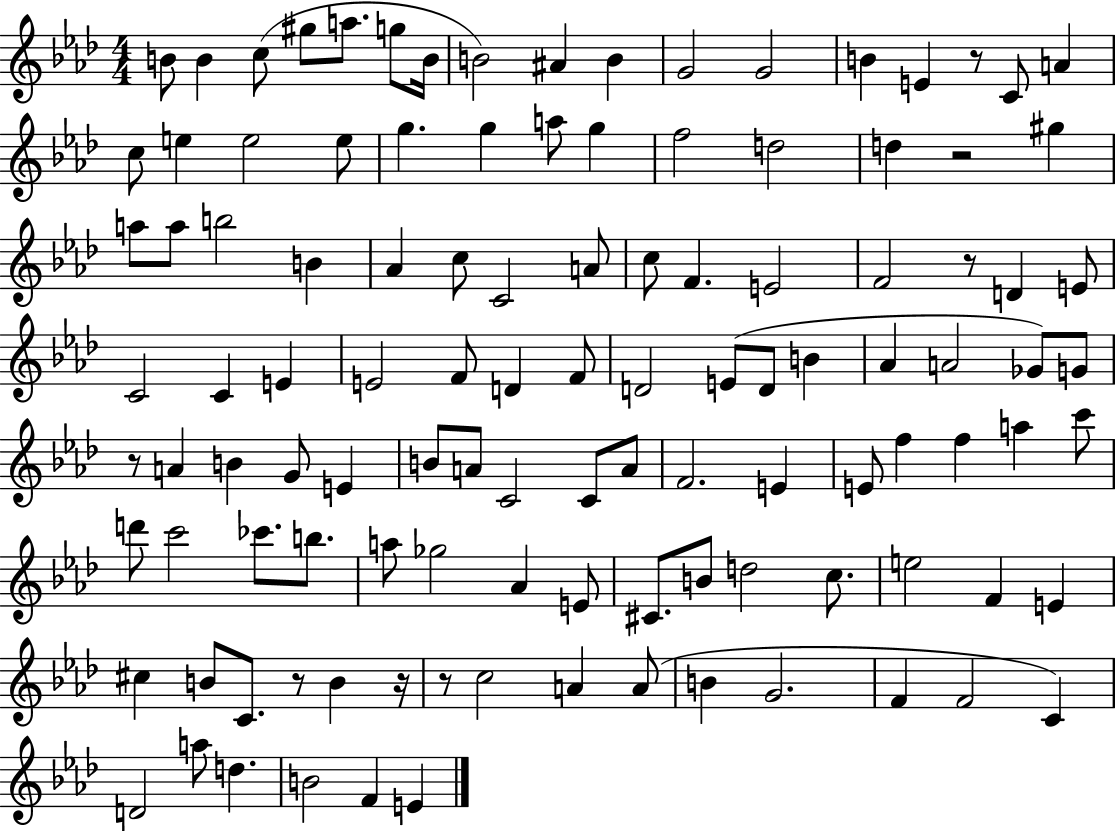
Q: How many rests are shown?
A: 7